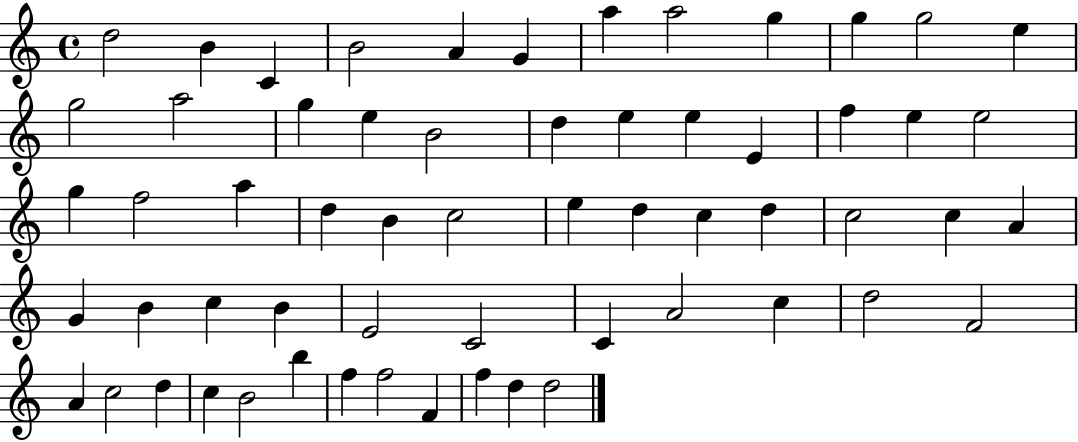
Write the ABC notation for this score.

X:1
T:
M:C
L:1/8
K:C
d4 B2 C2 | B4 A2 G2 | a2 a4 g2 | g2 g4 e2 |
g4 a4 | g2 e2 B4 | d2 e2 e2 E2 | f2 e2 e4 |
g2 f4 a2 | d2 B2 c4 | e2 d2 c2 d2 | c4 c2 A2 |
G2 B2 c2 B2 | E4 C4 | C2 A4 c2 | d4 F4 |
A2 c4 d2 | c2 B4 b2 | f2 f4 F2 | f2 d2 d4 |]